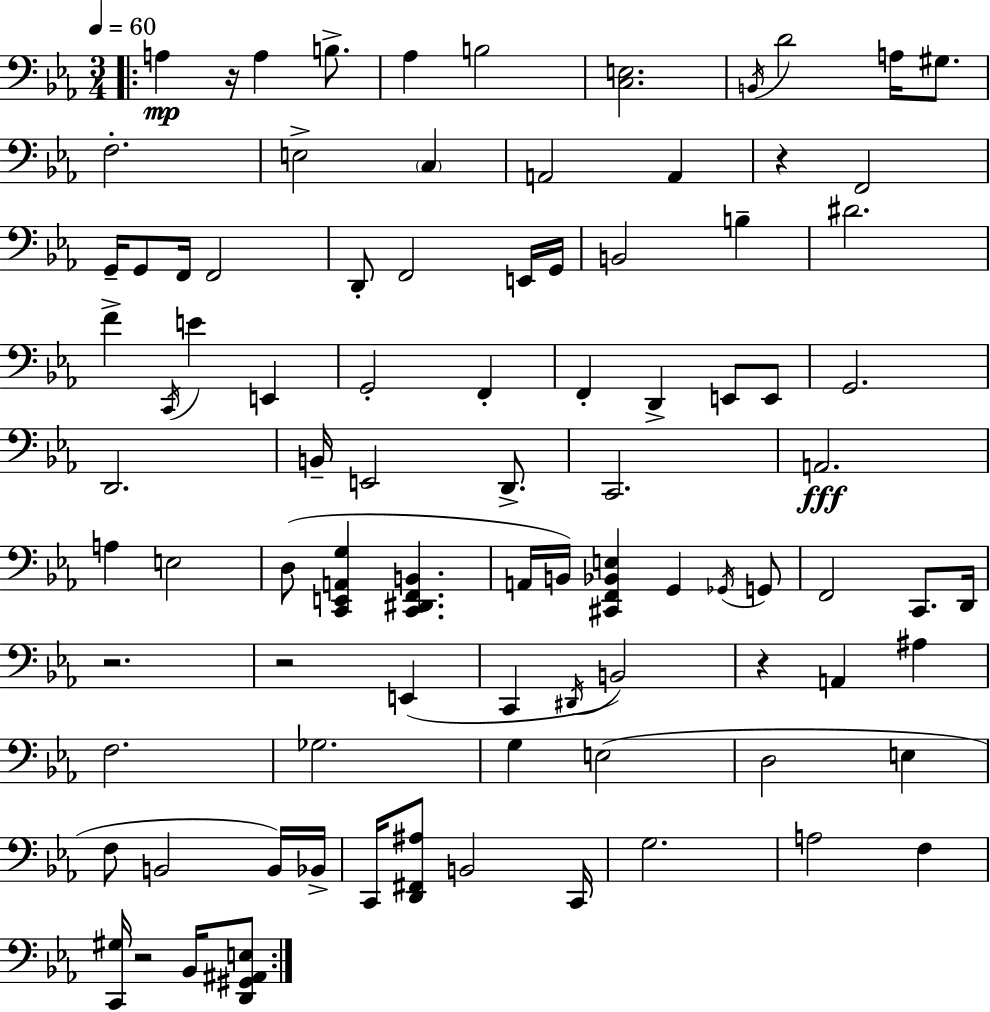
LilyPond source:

{
  \clef bass
  \numericTimeSignature
  \time 3/4
  \key ees \major
  \tempo 4 = 60
  \repeat volta 2 { \bar ".|:" a4\mp r16 a4 b8.-> | aes4 b2 | <c e>2. | \acciaccatura { b,16 } d'2 a16 gis8. | \break f2.-. | e2-> \parenthesize c4 | a,2 a,4 | r4 f,2 | \break g,16-- g,8 f,16 f,2 | d,8-. f,2 e,16 g,16 | b,2 b4-- | dis'2. | \break f'4-> \acciaccatura { c,16 } e'4 e,4 | g,2-. f,4-. | f,4-. d,4-> e,8 e,8 | g,2. | \break d,2. | b,16-- e,2 d,8.-> | c,2. | a,2.\fff | \break a4 e2 | d8( <c, e, a, g>4 <c, dis, f, b,>4. | a,16 b,16) <cis, f, bes, e>4 g,4 \acciaccatura { ges,16 } g,8 | f,2 c,8. d,16 | \break r2. | r2 e,4( | c,4 \acciaccatura { dis,16 }) b,2 | r4 a,4 ais4 | \break f2. | ges2. | g4 e2( | d2 e4 | \break f8 b,2 b,16) bes,16-> | c,16 <d, fis, ais>8 b,2 c,16 | g2. | a2 f4 | \break <c, gis>16 r2 bes,16 <d, gis, ais, e>8 | }
}